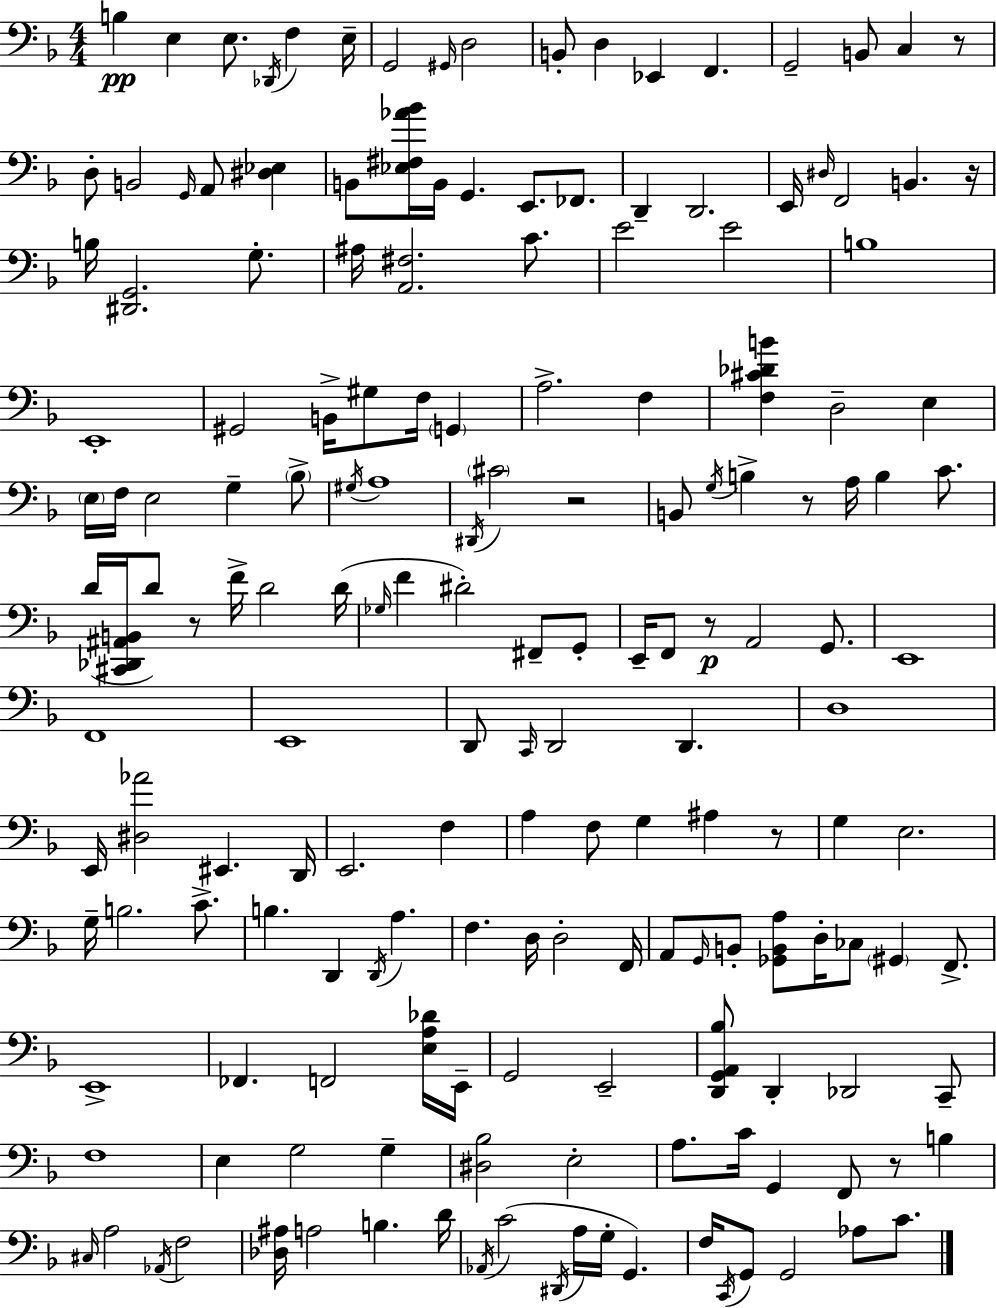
{
  \clef bass
  \numericTimeSignature
  \time 4/4
  \key f \major
  b4\pp e4 e8. \acciaccatura { des,16 } f4 e16-- | g,2 \grace { gis,16 } d2 | b,8-. d4 ees,4 f,4. | g,2-- b,8 c4 r8 | \break d8-. b,2 \grace { g,16 } a,8 <dis ees>4 | b,8 <ees fis aes' bes'>16 b,16 g,4. e,8. fes,8. | d,4-- d,2. | e,16 \grace { dis16 } f,2 b,4. r16 | \break b16 <dis, g,>2. g8.-. | ais16 <a, fis>2. c'8. | e'2 e'2 | b1 | \break e,1-. | gis,2 b,16-> gis8 f16 \parenthesize g,4 | a2.-> f4 | <f cis' des' b'>4 d2-- e4 | \break \parenthesize e16 f16 e2 g4-- \parenthesize bes8-> | \acciaccatura { gis16 } a1 | \acciaccatura { dis,16 } \parenthesize cis'2 r2 | b,8 \acciaccatura { g16 } b4-> r8 a16 b4 c'8. | \break d'16( <cis, des, ais, b,>16 d'8) r8 f'16-> d'2 d'16( | \grace { ges16 } f'4 dis'2-.) fis,8-- g,8-. | e,16-- f,8 r8\p a,2 g,8. | e,1 | \break f,1 | e,1 | d,8 \grace { c,16 } d,2 d,4. | d1 | \break e,16 <dis aes'>2 eis,4. d,16 | e,2. f4 | a4 f8 g4 ais4 r8 | g4 e2. | \break g16-- b2. c'8.-> | b4. d,4 \acciaccatura { d,16 } a4. | f4. d16 d2-. f,16 | a,8 \grace { g,16 } b,8-. <ges, b, a>8 d16-. ces8 \parenthesize gis,4 f,8.-> | \break e,1-> | fes,4. f,2 <e a des'>16 e,16-- | g,2 e,2-- | <d, g, a, bes>8 d,4-. des,2 c,8-- | \break f1 | e4 g2 g4-- | <dis bes>2 e2-. | a8. c'16 g,4 f,8 r8 b4 | \break \grace { cis16 } a2 \acciaccatura { aes,16 } f2 | <des ais>16 a2 b4. d'16 | \acciaccatura { aes,16 } c'2( \acciaccatura { dis,16 } a16 g16-. g,4.) | f16 \acciaccatura { c,16 } g,8 g,2 aes8 c'8. | \break \bar "|."
}